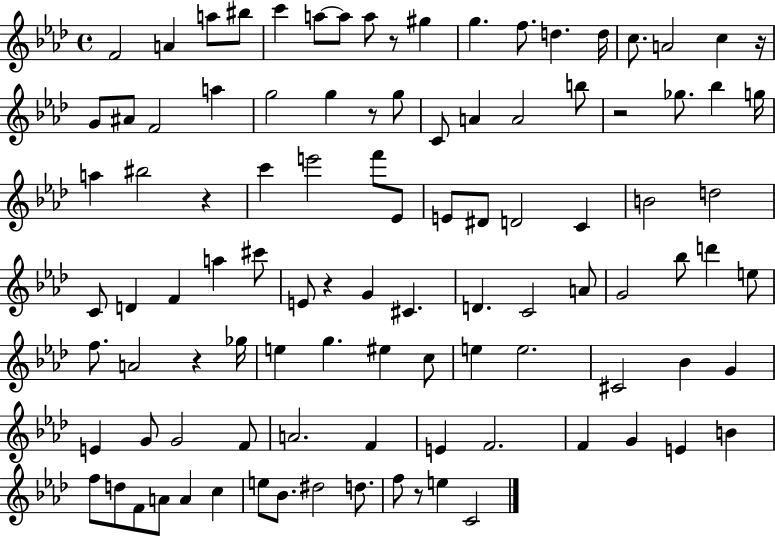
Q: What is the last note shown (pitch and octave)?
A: C4